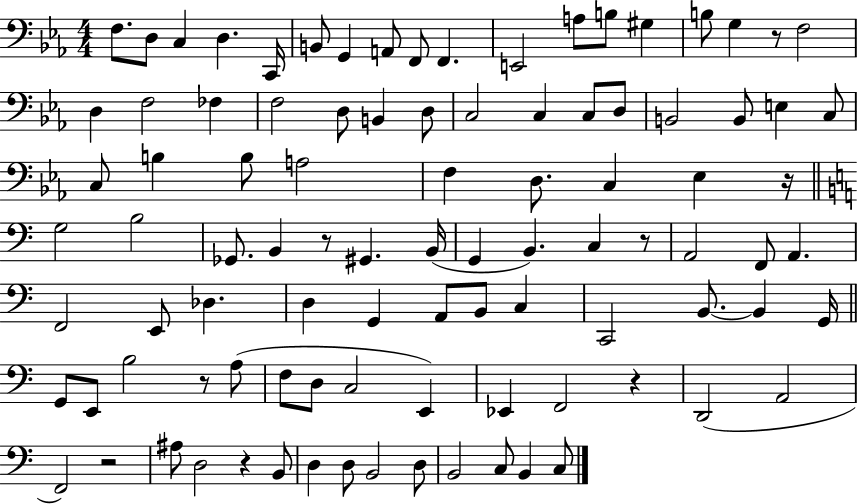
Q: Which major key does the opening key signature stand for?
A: Eb major